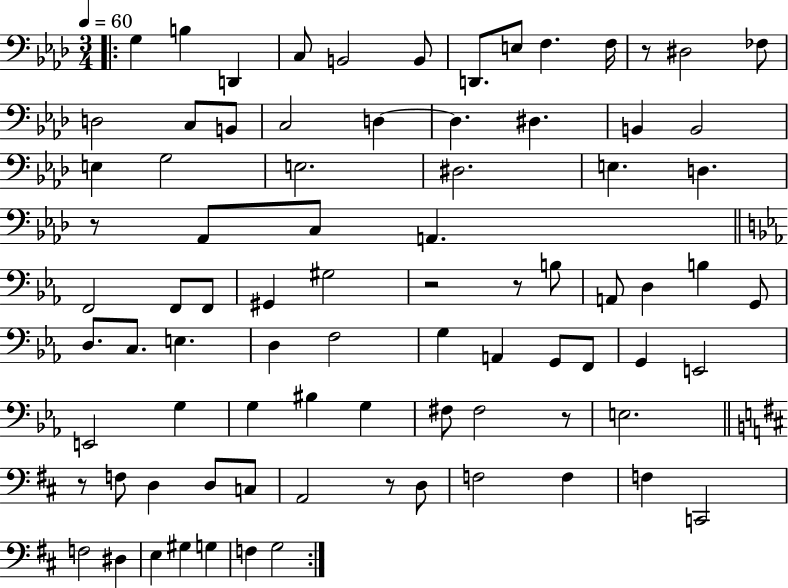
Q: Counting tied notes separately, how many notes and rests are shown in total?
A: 83